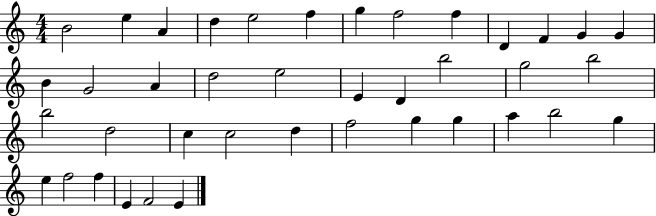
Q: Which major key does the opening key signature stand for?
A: C major